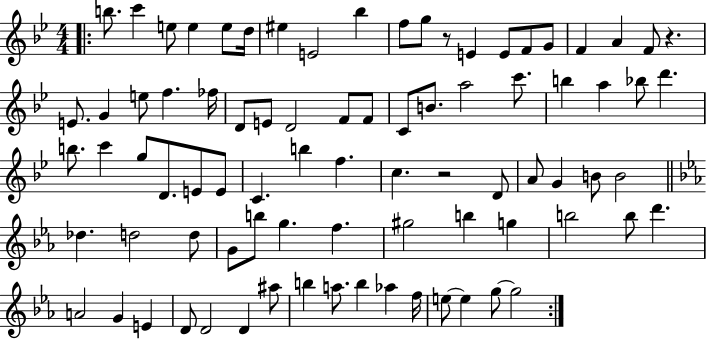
B5/e. C6/q E5/e E5/q E5/e D5/s E#5/q E4/h Bb5/q F5/e G5/e R/e E4/q E4/e F4/e G4/e F4/q A4/q F4/e R/q. E4/e. G4/q E5/e F5/q. Fb5/s D4/e E4/e D4/h F4/e F4/e C4/e B4/e. A5/h C6/e. B5/q A5/q Bb5/e D6/q. B5/e. C6/q G5/e D4/e. E4/e E4/e C4/q. B5/q F5/q. C5/q. R/h D4/e A4/e G4/q B4/e B4/h Db5/q. D5/h D5/e G4/e B5/e G5/q. F5/q. G#5/h B5/q G5/q B5/h B5/e D6/q. A4/h G4/q E4/q D4/e D4/h D4/q A#5/e B5/q A5/e. B5/q Ab5/q F5/s E5/e E5/q G5/e G5/h